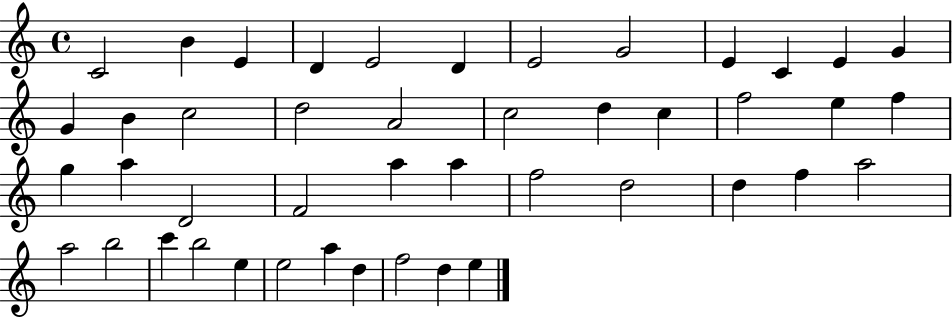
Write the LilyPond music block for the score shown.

{
  \clef treble
  \time 4/4
  \defaultTimeSignature
  \key c \major
  c'2 b'4 e'4 | d'4 e'2 d'4 | e'2 g'2 | e'4 c'4 e'4 g'4 | \break g'4 b'4 c''2 | d''2 a'2 | c''2 d''4 c''4 | f''2 e''4 f''4 | \break g''4 a''4 d'2 | f'2 a''4 a''4 | f''2 d''2 | d''4 f''4 a''2 | \break a''2 b''2 | c'''4 b''2 e''4 | e''2 a''4 d''4 | f''2 d''4 e''4 | \break \bar "|."
}